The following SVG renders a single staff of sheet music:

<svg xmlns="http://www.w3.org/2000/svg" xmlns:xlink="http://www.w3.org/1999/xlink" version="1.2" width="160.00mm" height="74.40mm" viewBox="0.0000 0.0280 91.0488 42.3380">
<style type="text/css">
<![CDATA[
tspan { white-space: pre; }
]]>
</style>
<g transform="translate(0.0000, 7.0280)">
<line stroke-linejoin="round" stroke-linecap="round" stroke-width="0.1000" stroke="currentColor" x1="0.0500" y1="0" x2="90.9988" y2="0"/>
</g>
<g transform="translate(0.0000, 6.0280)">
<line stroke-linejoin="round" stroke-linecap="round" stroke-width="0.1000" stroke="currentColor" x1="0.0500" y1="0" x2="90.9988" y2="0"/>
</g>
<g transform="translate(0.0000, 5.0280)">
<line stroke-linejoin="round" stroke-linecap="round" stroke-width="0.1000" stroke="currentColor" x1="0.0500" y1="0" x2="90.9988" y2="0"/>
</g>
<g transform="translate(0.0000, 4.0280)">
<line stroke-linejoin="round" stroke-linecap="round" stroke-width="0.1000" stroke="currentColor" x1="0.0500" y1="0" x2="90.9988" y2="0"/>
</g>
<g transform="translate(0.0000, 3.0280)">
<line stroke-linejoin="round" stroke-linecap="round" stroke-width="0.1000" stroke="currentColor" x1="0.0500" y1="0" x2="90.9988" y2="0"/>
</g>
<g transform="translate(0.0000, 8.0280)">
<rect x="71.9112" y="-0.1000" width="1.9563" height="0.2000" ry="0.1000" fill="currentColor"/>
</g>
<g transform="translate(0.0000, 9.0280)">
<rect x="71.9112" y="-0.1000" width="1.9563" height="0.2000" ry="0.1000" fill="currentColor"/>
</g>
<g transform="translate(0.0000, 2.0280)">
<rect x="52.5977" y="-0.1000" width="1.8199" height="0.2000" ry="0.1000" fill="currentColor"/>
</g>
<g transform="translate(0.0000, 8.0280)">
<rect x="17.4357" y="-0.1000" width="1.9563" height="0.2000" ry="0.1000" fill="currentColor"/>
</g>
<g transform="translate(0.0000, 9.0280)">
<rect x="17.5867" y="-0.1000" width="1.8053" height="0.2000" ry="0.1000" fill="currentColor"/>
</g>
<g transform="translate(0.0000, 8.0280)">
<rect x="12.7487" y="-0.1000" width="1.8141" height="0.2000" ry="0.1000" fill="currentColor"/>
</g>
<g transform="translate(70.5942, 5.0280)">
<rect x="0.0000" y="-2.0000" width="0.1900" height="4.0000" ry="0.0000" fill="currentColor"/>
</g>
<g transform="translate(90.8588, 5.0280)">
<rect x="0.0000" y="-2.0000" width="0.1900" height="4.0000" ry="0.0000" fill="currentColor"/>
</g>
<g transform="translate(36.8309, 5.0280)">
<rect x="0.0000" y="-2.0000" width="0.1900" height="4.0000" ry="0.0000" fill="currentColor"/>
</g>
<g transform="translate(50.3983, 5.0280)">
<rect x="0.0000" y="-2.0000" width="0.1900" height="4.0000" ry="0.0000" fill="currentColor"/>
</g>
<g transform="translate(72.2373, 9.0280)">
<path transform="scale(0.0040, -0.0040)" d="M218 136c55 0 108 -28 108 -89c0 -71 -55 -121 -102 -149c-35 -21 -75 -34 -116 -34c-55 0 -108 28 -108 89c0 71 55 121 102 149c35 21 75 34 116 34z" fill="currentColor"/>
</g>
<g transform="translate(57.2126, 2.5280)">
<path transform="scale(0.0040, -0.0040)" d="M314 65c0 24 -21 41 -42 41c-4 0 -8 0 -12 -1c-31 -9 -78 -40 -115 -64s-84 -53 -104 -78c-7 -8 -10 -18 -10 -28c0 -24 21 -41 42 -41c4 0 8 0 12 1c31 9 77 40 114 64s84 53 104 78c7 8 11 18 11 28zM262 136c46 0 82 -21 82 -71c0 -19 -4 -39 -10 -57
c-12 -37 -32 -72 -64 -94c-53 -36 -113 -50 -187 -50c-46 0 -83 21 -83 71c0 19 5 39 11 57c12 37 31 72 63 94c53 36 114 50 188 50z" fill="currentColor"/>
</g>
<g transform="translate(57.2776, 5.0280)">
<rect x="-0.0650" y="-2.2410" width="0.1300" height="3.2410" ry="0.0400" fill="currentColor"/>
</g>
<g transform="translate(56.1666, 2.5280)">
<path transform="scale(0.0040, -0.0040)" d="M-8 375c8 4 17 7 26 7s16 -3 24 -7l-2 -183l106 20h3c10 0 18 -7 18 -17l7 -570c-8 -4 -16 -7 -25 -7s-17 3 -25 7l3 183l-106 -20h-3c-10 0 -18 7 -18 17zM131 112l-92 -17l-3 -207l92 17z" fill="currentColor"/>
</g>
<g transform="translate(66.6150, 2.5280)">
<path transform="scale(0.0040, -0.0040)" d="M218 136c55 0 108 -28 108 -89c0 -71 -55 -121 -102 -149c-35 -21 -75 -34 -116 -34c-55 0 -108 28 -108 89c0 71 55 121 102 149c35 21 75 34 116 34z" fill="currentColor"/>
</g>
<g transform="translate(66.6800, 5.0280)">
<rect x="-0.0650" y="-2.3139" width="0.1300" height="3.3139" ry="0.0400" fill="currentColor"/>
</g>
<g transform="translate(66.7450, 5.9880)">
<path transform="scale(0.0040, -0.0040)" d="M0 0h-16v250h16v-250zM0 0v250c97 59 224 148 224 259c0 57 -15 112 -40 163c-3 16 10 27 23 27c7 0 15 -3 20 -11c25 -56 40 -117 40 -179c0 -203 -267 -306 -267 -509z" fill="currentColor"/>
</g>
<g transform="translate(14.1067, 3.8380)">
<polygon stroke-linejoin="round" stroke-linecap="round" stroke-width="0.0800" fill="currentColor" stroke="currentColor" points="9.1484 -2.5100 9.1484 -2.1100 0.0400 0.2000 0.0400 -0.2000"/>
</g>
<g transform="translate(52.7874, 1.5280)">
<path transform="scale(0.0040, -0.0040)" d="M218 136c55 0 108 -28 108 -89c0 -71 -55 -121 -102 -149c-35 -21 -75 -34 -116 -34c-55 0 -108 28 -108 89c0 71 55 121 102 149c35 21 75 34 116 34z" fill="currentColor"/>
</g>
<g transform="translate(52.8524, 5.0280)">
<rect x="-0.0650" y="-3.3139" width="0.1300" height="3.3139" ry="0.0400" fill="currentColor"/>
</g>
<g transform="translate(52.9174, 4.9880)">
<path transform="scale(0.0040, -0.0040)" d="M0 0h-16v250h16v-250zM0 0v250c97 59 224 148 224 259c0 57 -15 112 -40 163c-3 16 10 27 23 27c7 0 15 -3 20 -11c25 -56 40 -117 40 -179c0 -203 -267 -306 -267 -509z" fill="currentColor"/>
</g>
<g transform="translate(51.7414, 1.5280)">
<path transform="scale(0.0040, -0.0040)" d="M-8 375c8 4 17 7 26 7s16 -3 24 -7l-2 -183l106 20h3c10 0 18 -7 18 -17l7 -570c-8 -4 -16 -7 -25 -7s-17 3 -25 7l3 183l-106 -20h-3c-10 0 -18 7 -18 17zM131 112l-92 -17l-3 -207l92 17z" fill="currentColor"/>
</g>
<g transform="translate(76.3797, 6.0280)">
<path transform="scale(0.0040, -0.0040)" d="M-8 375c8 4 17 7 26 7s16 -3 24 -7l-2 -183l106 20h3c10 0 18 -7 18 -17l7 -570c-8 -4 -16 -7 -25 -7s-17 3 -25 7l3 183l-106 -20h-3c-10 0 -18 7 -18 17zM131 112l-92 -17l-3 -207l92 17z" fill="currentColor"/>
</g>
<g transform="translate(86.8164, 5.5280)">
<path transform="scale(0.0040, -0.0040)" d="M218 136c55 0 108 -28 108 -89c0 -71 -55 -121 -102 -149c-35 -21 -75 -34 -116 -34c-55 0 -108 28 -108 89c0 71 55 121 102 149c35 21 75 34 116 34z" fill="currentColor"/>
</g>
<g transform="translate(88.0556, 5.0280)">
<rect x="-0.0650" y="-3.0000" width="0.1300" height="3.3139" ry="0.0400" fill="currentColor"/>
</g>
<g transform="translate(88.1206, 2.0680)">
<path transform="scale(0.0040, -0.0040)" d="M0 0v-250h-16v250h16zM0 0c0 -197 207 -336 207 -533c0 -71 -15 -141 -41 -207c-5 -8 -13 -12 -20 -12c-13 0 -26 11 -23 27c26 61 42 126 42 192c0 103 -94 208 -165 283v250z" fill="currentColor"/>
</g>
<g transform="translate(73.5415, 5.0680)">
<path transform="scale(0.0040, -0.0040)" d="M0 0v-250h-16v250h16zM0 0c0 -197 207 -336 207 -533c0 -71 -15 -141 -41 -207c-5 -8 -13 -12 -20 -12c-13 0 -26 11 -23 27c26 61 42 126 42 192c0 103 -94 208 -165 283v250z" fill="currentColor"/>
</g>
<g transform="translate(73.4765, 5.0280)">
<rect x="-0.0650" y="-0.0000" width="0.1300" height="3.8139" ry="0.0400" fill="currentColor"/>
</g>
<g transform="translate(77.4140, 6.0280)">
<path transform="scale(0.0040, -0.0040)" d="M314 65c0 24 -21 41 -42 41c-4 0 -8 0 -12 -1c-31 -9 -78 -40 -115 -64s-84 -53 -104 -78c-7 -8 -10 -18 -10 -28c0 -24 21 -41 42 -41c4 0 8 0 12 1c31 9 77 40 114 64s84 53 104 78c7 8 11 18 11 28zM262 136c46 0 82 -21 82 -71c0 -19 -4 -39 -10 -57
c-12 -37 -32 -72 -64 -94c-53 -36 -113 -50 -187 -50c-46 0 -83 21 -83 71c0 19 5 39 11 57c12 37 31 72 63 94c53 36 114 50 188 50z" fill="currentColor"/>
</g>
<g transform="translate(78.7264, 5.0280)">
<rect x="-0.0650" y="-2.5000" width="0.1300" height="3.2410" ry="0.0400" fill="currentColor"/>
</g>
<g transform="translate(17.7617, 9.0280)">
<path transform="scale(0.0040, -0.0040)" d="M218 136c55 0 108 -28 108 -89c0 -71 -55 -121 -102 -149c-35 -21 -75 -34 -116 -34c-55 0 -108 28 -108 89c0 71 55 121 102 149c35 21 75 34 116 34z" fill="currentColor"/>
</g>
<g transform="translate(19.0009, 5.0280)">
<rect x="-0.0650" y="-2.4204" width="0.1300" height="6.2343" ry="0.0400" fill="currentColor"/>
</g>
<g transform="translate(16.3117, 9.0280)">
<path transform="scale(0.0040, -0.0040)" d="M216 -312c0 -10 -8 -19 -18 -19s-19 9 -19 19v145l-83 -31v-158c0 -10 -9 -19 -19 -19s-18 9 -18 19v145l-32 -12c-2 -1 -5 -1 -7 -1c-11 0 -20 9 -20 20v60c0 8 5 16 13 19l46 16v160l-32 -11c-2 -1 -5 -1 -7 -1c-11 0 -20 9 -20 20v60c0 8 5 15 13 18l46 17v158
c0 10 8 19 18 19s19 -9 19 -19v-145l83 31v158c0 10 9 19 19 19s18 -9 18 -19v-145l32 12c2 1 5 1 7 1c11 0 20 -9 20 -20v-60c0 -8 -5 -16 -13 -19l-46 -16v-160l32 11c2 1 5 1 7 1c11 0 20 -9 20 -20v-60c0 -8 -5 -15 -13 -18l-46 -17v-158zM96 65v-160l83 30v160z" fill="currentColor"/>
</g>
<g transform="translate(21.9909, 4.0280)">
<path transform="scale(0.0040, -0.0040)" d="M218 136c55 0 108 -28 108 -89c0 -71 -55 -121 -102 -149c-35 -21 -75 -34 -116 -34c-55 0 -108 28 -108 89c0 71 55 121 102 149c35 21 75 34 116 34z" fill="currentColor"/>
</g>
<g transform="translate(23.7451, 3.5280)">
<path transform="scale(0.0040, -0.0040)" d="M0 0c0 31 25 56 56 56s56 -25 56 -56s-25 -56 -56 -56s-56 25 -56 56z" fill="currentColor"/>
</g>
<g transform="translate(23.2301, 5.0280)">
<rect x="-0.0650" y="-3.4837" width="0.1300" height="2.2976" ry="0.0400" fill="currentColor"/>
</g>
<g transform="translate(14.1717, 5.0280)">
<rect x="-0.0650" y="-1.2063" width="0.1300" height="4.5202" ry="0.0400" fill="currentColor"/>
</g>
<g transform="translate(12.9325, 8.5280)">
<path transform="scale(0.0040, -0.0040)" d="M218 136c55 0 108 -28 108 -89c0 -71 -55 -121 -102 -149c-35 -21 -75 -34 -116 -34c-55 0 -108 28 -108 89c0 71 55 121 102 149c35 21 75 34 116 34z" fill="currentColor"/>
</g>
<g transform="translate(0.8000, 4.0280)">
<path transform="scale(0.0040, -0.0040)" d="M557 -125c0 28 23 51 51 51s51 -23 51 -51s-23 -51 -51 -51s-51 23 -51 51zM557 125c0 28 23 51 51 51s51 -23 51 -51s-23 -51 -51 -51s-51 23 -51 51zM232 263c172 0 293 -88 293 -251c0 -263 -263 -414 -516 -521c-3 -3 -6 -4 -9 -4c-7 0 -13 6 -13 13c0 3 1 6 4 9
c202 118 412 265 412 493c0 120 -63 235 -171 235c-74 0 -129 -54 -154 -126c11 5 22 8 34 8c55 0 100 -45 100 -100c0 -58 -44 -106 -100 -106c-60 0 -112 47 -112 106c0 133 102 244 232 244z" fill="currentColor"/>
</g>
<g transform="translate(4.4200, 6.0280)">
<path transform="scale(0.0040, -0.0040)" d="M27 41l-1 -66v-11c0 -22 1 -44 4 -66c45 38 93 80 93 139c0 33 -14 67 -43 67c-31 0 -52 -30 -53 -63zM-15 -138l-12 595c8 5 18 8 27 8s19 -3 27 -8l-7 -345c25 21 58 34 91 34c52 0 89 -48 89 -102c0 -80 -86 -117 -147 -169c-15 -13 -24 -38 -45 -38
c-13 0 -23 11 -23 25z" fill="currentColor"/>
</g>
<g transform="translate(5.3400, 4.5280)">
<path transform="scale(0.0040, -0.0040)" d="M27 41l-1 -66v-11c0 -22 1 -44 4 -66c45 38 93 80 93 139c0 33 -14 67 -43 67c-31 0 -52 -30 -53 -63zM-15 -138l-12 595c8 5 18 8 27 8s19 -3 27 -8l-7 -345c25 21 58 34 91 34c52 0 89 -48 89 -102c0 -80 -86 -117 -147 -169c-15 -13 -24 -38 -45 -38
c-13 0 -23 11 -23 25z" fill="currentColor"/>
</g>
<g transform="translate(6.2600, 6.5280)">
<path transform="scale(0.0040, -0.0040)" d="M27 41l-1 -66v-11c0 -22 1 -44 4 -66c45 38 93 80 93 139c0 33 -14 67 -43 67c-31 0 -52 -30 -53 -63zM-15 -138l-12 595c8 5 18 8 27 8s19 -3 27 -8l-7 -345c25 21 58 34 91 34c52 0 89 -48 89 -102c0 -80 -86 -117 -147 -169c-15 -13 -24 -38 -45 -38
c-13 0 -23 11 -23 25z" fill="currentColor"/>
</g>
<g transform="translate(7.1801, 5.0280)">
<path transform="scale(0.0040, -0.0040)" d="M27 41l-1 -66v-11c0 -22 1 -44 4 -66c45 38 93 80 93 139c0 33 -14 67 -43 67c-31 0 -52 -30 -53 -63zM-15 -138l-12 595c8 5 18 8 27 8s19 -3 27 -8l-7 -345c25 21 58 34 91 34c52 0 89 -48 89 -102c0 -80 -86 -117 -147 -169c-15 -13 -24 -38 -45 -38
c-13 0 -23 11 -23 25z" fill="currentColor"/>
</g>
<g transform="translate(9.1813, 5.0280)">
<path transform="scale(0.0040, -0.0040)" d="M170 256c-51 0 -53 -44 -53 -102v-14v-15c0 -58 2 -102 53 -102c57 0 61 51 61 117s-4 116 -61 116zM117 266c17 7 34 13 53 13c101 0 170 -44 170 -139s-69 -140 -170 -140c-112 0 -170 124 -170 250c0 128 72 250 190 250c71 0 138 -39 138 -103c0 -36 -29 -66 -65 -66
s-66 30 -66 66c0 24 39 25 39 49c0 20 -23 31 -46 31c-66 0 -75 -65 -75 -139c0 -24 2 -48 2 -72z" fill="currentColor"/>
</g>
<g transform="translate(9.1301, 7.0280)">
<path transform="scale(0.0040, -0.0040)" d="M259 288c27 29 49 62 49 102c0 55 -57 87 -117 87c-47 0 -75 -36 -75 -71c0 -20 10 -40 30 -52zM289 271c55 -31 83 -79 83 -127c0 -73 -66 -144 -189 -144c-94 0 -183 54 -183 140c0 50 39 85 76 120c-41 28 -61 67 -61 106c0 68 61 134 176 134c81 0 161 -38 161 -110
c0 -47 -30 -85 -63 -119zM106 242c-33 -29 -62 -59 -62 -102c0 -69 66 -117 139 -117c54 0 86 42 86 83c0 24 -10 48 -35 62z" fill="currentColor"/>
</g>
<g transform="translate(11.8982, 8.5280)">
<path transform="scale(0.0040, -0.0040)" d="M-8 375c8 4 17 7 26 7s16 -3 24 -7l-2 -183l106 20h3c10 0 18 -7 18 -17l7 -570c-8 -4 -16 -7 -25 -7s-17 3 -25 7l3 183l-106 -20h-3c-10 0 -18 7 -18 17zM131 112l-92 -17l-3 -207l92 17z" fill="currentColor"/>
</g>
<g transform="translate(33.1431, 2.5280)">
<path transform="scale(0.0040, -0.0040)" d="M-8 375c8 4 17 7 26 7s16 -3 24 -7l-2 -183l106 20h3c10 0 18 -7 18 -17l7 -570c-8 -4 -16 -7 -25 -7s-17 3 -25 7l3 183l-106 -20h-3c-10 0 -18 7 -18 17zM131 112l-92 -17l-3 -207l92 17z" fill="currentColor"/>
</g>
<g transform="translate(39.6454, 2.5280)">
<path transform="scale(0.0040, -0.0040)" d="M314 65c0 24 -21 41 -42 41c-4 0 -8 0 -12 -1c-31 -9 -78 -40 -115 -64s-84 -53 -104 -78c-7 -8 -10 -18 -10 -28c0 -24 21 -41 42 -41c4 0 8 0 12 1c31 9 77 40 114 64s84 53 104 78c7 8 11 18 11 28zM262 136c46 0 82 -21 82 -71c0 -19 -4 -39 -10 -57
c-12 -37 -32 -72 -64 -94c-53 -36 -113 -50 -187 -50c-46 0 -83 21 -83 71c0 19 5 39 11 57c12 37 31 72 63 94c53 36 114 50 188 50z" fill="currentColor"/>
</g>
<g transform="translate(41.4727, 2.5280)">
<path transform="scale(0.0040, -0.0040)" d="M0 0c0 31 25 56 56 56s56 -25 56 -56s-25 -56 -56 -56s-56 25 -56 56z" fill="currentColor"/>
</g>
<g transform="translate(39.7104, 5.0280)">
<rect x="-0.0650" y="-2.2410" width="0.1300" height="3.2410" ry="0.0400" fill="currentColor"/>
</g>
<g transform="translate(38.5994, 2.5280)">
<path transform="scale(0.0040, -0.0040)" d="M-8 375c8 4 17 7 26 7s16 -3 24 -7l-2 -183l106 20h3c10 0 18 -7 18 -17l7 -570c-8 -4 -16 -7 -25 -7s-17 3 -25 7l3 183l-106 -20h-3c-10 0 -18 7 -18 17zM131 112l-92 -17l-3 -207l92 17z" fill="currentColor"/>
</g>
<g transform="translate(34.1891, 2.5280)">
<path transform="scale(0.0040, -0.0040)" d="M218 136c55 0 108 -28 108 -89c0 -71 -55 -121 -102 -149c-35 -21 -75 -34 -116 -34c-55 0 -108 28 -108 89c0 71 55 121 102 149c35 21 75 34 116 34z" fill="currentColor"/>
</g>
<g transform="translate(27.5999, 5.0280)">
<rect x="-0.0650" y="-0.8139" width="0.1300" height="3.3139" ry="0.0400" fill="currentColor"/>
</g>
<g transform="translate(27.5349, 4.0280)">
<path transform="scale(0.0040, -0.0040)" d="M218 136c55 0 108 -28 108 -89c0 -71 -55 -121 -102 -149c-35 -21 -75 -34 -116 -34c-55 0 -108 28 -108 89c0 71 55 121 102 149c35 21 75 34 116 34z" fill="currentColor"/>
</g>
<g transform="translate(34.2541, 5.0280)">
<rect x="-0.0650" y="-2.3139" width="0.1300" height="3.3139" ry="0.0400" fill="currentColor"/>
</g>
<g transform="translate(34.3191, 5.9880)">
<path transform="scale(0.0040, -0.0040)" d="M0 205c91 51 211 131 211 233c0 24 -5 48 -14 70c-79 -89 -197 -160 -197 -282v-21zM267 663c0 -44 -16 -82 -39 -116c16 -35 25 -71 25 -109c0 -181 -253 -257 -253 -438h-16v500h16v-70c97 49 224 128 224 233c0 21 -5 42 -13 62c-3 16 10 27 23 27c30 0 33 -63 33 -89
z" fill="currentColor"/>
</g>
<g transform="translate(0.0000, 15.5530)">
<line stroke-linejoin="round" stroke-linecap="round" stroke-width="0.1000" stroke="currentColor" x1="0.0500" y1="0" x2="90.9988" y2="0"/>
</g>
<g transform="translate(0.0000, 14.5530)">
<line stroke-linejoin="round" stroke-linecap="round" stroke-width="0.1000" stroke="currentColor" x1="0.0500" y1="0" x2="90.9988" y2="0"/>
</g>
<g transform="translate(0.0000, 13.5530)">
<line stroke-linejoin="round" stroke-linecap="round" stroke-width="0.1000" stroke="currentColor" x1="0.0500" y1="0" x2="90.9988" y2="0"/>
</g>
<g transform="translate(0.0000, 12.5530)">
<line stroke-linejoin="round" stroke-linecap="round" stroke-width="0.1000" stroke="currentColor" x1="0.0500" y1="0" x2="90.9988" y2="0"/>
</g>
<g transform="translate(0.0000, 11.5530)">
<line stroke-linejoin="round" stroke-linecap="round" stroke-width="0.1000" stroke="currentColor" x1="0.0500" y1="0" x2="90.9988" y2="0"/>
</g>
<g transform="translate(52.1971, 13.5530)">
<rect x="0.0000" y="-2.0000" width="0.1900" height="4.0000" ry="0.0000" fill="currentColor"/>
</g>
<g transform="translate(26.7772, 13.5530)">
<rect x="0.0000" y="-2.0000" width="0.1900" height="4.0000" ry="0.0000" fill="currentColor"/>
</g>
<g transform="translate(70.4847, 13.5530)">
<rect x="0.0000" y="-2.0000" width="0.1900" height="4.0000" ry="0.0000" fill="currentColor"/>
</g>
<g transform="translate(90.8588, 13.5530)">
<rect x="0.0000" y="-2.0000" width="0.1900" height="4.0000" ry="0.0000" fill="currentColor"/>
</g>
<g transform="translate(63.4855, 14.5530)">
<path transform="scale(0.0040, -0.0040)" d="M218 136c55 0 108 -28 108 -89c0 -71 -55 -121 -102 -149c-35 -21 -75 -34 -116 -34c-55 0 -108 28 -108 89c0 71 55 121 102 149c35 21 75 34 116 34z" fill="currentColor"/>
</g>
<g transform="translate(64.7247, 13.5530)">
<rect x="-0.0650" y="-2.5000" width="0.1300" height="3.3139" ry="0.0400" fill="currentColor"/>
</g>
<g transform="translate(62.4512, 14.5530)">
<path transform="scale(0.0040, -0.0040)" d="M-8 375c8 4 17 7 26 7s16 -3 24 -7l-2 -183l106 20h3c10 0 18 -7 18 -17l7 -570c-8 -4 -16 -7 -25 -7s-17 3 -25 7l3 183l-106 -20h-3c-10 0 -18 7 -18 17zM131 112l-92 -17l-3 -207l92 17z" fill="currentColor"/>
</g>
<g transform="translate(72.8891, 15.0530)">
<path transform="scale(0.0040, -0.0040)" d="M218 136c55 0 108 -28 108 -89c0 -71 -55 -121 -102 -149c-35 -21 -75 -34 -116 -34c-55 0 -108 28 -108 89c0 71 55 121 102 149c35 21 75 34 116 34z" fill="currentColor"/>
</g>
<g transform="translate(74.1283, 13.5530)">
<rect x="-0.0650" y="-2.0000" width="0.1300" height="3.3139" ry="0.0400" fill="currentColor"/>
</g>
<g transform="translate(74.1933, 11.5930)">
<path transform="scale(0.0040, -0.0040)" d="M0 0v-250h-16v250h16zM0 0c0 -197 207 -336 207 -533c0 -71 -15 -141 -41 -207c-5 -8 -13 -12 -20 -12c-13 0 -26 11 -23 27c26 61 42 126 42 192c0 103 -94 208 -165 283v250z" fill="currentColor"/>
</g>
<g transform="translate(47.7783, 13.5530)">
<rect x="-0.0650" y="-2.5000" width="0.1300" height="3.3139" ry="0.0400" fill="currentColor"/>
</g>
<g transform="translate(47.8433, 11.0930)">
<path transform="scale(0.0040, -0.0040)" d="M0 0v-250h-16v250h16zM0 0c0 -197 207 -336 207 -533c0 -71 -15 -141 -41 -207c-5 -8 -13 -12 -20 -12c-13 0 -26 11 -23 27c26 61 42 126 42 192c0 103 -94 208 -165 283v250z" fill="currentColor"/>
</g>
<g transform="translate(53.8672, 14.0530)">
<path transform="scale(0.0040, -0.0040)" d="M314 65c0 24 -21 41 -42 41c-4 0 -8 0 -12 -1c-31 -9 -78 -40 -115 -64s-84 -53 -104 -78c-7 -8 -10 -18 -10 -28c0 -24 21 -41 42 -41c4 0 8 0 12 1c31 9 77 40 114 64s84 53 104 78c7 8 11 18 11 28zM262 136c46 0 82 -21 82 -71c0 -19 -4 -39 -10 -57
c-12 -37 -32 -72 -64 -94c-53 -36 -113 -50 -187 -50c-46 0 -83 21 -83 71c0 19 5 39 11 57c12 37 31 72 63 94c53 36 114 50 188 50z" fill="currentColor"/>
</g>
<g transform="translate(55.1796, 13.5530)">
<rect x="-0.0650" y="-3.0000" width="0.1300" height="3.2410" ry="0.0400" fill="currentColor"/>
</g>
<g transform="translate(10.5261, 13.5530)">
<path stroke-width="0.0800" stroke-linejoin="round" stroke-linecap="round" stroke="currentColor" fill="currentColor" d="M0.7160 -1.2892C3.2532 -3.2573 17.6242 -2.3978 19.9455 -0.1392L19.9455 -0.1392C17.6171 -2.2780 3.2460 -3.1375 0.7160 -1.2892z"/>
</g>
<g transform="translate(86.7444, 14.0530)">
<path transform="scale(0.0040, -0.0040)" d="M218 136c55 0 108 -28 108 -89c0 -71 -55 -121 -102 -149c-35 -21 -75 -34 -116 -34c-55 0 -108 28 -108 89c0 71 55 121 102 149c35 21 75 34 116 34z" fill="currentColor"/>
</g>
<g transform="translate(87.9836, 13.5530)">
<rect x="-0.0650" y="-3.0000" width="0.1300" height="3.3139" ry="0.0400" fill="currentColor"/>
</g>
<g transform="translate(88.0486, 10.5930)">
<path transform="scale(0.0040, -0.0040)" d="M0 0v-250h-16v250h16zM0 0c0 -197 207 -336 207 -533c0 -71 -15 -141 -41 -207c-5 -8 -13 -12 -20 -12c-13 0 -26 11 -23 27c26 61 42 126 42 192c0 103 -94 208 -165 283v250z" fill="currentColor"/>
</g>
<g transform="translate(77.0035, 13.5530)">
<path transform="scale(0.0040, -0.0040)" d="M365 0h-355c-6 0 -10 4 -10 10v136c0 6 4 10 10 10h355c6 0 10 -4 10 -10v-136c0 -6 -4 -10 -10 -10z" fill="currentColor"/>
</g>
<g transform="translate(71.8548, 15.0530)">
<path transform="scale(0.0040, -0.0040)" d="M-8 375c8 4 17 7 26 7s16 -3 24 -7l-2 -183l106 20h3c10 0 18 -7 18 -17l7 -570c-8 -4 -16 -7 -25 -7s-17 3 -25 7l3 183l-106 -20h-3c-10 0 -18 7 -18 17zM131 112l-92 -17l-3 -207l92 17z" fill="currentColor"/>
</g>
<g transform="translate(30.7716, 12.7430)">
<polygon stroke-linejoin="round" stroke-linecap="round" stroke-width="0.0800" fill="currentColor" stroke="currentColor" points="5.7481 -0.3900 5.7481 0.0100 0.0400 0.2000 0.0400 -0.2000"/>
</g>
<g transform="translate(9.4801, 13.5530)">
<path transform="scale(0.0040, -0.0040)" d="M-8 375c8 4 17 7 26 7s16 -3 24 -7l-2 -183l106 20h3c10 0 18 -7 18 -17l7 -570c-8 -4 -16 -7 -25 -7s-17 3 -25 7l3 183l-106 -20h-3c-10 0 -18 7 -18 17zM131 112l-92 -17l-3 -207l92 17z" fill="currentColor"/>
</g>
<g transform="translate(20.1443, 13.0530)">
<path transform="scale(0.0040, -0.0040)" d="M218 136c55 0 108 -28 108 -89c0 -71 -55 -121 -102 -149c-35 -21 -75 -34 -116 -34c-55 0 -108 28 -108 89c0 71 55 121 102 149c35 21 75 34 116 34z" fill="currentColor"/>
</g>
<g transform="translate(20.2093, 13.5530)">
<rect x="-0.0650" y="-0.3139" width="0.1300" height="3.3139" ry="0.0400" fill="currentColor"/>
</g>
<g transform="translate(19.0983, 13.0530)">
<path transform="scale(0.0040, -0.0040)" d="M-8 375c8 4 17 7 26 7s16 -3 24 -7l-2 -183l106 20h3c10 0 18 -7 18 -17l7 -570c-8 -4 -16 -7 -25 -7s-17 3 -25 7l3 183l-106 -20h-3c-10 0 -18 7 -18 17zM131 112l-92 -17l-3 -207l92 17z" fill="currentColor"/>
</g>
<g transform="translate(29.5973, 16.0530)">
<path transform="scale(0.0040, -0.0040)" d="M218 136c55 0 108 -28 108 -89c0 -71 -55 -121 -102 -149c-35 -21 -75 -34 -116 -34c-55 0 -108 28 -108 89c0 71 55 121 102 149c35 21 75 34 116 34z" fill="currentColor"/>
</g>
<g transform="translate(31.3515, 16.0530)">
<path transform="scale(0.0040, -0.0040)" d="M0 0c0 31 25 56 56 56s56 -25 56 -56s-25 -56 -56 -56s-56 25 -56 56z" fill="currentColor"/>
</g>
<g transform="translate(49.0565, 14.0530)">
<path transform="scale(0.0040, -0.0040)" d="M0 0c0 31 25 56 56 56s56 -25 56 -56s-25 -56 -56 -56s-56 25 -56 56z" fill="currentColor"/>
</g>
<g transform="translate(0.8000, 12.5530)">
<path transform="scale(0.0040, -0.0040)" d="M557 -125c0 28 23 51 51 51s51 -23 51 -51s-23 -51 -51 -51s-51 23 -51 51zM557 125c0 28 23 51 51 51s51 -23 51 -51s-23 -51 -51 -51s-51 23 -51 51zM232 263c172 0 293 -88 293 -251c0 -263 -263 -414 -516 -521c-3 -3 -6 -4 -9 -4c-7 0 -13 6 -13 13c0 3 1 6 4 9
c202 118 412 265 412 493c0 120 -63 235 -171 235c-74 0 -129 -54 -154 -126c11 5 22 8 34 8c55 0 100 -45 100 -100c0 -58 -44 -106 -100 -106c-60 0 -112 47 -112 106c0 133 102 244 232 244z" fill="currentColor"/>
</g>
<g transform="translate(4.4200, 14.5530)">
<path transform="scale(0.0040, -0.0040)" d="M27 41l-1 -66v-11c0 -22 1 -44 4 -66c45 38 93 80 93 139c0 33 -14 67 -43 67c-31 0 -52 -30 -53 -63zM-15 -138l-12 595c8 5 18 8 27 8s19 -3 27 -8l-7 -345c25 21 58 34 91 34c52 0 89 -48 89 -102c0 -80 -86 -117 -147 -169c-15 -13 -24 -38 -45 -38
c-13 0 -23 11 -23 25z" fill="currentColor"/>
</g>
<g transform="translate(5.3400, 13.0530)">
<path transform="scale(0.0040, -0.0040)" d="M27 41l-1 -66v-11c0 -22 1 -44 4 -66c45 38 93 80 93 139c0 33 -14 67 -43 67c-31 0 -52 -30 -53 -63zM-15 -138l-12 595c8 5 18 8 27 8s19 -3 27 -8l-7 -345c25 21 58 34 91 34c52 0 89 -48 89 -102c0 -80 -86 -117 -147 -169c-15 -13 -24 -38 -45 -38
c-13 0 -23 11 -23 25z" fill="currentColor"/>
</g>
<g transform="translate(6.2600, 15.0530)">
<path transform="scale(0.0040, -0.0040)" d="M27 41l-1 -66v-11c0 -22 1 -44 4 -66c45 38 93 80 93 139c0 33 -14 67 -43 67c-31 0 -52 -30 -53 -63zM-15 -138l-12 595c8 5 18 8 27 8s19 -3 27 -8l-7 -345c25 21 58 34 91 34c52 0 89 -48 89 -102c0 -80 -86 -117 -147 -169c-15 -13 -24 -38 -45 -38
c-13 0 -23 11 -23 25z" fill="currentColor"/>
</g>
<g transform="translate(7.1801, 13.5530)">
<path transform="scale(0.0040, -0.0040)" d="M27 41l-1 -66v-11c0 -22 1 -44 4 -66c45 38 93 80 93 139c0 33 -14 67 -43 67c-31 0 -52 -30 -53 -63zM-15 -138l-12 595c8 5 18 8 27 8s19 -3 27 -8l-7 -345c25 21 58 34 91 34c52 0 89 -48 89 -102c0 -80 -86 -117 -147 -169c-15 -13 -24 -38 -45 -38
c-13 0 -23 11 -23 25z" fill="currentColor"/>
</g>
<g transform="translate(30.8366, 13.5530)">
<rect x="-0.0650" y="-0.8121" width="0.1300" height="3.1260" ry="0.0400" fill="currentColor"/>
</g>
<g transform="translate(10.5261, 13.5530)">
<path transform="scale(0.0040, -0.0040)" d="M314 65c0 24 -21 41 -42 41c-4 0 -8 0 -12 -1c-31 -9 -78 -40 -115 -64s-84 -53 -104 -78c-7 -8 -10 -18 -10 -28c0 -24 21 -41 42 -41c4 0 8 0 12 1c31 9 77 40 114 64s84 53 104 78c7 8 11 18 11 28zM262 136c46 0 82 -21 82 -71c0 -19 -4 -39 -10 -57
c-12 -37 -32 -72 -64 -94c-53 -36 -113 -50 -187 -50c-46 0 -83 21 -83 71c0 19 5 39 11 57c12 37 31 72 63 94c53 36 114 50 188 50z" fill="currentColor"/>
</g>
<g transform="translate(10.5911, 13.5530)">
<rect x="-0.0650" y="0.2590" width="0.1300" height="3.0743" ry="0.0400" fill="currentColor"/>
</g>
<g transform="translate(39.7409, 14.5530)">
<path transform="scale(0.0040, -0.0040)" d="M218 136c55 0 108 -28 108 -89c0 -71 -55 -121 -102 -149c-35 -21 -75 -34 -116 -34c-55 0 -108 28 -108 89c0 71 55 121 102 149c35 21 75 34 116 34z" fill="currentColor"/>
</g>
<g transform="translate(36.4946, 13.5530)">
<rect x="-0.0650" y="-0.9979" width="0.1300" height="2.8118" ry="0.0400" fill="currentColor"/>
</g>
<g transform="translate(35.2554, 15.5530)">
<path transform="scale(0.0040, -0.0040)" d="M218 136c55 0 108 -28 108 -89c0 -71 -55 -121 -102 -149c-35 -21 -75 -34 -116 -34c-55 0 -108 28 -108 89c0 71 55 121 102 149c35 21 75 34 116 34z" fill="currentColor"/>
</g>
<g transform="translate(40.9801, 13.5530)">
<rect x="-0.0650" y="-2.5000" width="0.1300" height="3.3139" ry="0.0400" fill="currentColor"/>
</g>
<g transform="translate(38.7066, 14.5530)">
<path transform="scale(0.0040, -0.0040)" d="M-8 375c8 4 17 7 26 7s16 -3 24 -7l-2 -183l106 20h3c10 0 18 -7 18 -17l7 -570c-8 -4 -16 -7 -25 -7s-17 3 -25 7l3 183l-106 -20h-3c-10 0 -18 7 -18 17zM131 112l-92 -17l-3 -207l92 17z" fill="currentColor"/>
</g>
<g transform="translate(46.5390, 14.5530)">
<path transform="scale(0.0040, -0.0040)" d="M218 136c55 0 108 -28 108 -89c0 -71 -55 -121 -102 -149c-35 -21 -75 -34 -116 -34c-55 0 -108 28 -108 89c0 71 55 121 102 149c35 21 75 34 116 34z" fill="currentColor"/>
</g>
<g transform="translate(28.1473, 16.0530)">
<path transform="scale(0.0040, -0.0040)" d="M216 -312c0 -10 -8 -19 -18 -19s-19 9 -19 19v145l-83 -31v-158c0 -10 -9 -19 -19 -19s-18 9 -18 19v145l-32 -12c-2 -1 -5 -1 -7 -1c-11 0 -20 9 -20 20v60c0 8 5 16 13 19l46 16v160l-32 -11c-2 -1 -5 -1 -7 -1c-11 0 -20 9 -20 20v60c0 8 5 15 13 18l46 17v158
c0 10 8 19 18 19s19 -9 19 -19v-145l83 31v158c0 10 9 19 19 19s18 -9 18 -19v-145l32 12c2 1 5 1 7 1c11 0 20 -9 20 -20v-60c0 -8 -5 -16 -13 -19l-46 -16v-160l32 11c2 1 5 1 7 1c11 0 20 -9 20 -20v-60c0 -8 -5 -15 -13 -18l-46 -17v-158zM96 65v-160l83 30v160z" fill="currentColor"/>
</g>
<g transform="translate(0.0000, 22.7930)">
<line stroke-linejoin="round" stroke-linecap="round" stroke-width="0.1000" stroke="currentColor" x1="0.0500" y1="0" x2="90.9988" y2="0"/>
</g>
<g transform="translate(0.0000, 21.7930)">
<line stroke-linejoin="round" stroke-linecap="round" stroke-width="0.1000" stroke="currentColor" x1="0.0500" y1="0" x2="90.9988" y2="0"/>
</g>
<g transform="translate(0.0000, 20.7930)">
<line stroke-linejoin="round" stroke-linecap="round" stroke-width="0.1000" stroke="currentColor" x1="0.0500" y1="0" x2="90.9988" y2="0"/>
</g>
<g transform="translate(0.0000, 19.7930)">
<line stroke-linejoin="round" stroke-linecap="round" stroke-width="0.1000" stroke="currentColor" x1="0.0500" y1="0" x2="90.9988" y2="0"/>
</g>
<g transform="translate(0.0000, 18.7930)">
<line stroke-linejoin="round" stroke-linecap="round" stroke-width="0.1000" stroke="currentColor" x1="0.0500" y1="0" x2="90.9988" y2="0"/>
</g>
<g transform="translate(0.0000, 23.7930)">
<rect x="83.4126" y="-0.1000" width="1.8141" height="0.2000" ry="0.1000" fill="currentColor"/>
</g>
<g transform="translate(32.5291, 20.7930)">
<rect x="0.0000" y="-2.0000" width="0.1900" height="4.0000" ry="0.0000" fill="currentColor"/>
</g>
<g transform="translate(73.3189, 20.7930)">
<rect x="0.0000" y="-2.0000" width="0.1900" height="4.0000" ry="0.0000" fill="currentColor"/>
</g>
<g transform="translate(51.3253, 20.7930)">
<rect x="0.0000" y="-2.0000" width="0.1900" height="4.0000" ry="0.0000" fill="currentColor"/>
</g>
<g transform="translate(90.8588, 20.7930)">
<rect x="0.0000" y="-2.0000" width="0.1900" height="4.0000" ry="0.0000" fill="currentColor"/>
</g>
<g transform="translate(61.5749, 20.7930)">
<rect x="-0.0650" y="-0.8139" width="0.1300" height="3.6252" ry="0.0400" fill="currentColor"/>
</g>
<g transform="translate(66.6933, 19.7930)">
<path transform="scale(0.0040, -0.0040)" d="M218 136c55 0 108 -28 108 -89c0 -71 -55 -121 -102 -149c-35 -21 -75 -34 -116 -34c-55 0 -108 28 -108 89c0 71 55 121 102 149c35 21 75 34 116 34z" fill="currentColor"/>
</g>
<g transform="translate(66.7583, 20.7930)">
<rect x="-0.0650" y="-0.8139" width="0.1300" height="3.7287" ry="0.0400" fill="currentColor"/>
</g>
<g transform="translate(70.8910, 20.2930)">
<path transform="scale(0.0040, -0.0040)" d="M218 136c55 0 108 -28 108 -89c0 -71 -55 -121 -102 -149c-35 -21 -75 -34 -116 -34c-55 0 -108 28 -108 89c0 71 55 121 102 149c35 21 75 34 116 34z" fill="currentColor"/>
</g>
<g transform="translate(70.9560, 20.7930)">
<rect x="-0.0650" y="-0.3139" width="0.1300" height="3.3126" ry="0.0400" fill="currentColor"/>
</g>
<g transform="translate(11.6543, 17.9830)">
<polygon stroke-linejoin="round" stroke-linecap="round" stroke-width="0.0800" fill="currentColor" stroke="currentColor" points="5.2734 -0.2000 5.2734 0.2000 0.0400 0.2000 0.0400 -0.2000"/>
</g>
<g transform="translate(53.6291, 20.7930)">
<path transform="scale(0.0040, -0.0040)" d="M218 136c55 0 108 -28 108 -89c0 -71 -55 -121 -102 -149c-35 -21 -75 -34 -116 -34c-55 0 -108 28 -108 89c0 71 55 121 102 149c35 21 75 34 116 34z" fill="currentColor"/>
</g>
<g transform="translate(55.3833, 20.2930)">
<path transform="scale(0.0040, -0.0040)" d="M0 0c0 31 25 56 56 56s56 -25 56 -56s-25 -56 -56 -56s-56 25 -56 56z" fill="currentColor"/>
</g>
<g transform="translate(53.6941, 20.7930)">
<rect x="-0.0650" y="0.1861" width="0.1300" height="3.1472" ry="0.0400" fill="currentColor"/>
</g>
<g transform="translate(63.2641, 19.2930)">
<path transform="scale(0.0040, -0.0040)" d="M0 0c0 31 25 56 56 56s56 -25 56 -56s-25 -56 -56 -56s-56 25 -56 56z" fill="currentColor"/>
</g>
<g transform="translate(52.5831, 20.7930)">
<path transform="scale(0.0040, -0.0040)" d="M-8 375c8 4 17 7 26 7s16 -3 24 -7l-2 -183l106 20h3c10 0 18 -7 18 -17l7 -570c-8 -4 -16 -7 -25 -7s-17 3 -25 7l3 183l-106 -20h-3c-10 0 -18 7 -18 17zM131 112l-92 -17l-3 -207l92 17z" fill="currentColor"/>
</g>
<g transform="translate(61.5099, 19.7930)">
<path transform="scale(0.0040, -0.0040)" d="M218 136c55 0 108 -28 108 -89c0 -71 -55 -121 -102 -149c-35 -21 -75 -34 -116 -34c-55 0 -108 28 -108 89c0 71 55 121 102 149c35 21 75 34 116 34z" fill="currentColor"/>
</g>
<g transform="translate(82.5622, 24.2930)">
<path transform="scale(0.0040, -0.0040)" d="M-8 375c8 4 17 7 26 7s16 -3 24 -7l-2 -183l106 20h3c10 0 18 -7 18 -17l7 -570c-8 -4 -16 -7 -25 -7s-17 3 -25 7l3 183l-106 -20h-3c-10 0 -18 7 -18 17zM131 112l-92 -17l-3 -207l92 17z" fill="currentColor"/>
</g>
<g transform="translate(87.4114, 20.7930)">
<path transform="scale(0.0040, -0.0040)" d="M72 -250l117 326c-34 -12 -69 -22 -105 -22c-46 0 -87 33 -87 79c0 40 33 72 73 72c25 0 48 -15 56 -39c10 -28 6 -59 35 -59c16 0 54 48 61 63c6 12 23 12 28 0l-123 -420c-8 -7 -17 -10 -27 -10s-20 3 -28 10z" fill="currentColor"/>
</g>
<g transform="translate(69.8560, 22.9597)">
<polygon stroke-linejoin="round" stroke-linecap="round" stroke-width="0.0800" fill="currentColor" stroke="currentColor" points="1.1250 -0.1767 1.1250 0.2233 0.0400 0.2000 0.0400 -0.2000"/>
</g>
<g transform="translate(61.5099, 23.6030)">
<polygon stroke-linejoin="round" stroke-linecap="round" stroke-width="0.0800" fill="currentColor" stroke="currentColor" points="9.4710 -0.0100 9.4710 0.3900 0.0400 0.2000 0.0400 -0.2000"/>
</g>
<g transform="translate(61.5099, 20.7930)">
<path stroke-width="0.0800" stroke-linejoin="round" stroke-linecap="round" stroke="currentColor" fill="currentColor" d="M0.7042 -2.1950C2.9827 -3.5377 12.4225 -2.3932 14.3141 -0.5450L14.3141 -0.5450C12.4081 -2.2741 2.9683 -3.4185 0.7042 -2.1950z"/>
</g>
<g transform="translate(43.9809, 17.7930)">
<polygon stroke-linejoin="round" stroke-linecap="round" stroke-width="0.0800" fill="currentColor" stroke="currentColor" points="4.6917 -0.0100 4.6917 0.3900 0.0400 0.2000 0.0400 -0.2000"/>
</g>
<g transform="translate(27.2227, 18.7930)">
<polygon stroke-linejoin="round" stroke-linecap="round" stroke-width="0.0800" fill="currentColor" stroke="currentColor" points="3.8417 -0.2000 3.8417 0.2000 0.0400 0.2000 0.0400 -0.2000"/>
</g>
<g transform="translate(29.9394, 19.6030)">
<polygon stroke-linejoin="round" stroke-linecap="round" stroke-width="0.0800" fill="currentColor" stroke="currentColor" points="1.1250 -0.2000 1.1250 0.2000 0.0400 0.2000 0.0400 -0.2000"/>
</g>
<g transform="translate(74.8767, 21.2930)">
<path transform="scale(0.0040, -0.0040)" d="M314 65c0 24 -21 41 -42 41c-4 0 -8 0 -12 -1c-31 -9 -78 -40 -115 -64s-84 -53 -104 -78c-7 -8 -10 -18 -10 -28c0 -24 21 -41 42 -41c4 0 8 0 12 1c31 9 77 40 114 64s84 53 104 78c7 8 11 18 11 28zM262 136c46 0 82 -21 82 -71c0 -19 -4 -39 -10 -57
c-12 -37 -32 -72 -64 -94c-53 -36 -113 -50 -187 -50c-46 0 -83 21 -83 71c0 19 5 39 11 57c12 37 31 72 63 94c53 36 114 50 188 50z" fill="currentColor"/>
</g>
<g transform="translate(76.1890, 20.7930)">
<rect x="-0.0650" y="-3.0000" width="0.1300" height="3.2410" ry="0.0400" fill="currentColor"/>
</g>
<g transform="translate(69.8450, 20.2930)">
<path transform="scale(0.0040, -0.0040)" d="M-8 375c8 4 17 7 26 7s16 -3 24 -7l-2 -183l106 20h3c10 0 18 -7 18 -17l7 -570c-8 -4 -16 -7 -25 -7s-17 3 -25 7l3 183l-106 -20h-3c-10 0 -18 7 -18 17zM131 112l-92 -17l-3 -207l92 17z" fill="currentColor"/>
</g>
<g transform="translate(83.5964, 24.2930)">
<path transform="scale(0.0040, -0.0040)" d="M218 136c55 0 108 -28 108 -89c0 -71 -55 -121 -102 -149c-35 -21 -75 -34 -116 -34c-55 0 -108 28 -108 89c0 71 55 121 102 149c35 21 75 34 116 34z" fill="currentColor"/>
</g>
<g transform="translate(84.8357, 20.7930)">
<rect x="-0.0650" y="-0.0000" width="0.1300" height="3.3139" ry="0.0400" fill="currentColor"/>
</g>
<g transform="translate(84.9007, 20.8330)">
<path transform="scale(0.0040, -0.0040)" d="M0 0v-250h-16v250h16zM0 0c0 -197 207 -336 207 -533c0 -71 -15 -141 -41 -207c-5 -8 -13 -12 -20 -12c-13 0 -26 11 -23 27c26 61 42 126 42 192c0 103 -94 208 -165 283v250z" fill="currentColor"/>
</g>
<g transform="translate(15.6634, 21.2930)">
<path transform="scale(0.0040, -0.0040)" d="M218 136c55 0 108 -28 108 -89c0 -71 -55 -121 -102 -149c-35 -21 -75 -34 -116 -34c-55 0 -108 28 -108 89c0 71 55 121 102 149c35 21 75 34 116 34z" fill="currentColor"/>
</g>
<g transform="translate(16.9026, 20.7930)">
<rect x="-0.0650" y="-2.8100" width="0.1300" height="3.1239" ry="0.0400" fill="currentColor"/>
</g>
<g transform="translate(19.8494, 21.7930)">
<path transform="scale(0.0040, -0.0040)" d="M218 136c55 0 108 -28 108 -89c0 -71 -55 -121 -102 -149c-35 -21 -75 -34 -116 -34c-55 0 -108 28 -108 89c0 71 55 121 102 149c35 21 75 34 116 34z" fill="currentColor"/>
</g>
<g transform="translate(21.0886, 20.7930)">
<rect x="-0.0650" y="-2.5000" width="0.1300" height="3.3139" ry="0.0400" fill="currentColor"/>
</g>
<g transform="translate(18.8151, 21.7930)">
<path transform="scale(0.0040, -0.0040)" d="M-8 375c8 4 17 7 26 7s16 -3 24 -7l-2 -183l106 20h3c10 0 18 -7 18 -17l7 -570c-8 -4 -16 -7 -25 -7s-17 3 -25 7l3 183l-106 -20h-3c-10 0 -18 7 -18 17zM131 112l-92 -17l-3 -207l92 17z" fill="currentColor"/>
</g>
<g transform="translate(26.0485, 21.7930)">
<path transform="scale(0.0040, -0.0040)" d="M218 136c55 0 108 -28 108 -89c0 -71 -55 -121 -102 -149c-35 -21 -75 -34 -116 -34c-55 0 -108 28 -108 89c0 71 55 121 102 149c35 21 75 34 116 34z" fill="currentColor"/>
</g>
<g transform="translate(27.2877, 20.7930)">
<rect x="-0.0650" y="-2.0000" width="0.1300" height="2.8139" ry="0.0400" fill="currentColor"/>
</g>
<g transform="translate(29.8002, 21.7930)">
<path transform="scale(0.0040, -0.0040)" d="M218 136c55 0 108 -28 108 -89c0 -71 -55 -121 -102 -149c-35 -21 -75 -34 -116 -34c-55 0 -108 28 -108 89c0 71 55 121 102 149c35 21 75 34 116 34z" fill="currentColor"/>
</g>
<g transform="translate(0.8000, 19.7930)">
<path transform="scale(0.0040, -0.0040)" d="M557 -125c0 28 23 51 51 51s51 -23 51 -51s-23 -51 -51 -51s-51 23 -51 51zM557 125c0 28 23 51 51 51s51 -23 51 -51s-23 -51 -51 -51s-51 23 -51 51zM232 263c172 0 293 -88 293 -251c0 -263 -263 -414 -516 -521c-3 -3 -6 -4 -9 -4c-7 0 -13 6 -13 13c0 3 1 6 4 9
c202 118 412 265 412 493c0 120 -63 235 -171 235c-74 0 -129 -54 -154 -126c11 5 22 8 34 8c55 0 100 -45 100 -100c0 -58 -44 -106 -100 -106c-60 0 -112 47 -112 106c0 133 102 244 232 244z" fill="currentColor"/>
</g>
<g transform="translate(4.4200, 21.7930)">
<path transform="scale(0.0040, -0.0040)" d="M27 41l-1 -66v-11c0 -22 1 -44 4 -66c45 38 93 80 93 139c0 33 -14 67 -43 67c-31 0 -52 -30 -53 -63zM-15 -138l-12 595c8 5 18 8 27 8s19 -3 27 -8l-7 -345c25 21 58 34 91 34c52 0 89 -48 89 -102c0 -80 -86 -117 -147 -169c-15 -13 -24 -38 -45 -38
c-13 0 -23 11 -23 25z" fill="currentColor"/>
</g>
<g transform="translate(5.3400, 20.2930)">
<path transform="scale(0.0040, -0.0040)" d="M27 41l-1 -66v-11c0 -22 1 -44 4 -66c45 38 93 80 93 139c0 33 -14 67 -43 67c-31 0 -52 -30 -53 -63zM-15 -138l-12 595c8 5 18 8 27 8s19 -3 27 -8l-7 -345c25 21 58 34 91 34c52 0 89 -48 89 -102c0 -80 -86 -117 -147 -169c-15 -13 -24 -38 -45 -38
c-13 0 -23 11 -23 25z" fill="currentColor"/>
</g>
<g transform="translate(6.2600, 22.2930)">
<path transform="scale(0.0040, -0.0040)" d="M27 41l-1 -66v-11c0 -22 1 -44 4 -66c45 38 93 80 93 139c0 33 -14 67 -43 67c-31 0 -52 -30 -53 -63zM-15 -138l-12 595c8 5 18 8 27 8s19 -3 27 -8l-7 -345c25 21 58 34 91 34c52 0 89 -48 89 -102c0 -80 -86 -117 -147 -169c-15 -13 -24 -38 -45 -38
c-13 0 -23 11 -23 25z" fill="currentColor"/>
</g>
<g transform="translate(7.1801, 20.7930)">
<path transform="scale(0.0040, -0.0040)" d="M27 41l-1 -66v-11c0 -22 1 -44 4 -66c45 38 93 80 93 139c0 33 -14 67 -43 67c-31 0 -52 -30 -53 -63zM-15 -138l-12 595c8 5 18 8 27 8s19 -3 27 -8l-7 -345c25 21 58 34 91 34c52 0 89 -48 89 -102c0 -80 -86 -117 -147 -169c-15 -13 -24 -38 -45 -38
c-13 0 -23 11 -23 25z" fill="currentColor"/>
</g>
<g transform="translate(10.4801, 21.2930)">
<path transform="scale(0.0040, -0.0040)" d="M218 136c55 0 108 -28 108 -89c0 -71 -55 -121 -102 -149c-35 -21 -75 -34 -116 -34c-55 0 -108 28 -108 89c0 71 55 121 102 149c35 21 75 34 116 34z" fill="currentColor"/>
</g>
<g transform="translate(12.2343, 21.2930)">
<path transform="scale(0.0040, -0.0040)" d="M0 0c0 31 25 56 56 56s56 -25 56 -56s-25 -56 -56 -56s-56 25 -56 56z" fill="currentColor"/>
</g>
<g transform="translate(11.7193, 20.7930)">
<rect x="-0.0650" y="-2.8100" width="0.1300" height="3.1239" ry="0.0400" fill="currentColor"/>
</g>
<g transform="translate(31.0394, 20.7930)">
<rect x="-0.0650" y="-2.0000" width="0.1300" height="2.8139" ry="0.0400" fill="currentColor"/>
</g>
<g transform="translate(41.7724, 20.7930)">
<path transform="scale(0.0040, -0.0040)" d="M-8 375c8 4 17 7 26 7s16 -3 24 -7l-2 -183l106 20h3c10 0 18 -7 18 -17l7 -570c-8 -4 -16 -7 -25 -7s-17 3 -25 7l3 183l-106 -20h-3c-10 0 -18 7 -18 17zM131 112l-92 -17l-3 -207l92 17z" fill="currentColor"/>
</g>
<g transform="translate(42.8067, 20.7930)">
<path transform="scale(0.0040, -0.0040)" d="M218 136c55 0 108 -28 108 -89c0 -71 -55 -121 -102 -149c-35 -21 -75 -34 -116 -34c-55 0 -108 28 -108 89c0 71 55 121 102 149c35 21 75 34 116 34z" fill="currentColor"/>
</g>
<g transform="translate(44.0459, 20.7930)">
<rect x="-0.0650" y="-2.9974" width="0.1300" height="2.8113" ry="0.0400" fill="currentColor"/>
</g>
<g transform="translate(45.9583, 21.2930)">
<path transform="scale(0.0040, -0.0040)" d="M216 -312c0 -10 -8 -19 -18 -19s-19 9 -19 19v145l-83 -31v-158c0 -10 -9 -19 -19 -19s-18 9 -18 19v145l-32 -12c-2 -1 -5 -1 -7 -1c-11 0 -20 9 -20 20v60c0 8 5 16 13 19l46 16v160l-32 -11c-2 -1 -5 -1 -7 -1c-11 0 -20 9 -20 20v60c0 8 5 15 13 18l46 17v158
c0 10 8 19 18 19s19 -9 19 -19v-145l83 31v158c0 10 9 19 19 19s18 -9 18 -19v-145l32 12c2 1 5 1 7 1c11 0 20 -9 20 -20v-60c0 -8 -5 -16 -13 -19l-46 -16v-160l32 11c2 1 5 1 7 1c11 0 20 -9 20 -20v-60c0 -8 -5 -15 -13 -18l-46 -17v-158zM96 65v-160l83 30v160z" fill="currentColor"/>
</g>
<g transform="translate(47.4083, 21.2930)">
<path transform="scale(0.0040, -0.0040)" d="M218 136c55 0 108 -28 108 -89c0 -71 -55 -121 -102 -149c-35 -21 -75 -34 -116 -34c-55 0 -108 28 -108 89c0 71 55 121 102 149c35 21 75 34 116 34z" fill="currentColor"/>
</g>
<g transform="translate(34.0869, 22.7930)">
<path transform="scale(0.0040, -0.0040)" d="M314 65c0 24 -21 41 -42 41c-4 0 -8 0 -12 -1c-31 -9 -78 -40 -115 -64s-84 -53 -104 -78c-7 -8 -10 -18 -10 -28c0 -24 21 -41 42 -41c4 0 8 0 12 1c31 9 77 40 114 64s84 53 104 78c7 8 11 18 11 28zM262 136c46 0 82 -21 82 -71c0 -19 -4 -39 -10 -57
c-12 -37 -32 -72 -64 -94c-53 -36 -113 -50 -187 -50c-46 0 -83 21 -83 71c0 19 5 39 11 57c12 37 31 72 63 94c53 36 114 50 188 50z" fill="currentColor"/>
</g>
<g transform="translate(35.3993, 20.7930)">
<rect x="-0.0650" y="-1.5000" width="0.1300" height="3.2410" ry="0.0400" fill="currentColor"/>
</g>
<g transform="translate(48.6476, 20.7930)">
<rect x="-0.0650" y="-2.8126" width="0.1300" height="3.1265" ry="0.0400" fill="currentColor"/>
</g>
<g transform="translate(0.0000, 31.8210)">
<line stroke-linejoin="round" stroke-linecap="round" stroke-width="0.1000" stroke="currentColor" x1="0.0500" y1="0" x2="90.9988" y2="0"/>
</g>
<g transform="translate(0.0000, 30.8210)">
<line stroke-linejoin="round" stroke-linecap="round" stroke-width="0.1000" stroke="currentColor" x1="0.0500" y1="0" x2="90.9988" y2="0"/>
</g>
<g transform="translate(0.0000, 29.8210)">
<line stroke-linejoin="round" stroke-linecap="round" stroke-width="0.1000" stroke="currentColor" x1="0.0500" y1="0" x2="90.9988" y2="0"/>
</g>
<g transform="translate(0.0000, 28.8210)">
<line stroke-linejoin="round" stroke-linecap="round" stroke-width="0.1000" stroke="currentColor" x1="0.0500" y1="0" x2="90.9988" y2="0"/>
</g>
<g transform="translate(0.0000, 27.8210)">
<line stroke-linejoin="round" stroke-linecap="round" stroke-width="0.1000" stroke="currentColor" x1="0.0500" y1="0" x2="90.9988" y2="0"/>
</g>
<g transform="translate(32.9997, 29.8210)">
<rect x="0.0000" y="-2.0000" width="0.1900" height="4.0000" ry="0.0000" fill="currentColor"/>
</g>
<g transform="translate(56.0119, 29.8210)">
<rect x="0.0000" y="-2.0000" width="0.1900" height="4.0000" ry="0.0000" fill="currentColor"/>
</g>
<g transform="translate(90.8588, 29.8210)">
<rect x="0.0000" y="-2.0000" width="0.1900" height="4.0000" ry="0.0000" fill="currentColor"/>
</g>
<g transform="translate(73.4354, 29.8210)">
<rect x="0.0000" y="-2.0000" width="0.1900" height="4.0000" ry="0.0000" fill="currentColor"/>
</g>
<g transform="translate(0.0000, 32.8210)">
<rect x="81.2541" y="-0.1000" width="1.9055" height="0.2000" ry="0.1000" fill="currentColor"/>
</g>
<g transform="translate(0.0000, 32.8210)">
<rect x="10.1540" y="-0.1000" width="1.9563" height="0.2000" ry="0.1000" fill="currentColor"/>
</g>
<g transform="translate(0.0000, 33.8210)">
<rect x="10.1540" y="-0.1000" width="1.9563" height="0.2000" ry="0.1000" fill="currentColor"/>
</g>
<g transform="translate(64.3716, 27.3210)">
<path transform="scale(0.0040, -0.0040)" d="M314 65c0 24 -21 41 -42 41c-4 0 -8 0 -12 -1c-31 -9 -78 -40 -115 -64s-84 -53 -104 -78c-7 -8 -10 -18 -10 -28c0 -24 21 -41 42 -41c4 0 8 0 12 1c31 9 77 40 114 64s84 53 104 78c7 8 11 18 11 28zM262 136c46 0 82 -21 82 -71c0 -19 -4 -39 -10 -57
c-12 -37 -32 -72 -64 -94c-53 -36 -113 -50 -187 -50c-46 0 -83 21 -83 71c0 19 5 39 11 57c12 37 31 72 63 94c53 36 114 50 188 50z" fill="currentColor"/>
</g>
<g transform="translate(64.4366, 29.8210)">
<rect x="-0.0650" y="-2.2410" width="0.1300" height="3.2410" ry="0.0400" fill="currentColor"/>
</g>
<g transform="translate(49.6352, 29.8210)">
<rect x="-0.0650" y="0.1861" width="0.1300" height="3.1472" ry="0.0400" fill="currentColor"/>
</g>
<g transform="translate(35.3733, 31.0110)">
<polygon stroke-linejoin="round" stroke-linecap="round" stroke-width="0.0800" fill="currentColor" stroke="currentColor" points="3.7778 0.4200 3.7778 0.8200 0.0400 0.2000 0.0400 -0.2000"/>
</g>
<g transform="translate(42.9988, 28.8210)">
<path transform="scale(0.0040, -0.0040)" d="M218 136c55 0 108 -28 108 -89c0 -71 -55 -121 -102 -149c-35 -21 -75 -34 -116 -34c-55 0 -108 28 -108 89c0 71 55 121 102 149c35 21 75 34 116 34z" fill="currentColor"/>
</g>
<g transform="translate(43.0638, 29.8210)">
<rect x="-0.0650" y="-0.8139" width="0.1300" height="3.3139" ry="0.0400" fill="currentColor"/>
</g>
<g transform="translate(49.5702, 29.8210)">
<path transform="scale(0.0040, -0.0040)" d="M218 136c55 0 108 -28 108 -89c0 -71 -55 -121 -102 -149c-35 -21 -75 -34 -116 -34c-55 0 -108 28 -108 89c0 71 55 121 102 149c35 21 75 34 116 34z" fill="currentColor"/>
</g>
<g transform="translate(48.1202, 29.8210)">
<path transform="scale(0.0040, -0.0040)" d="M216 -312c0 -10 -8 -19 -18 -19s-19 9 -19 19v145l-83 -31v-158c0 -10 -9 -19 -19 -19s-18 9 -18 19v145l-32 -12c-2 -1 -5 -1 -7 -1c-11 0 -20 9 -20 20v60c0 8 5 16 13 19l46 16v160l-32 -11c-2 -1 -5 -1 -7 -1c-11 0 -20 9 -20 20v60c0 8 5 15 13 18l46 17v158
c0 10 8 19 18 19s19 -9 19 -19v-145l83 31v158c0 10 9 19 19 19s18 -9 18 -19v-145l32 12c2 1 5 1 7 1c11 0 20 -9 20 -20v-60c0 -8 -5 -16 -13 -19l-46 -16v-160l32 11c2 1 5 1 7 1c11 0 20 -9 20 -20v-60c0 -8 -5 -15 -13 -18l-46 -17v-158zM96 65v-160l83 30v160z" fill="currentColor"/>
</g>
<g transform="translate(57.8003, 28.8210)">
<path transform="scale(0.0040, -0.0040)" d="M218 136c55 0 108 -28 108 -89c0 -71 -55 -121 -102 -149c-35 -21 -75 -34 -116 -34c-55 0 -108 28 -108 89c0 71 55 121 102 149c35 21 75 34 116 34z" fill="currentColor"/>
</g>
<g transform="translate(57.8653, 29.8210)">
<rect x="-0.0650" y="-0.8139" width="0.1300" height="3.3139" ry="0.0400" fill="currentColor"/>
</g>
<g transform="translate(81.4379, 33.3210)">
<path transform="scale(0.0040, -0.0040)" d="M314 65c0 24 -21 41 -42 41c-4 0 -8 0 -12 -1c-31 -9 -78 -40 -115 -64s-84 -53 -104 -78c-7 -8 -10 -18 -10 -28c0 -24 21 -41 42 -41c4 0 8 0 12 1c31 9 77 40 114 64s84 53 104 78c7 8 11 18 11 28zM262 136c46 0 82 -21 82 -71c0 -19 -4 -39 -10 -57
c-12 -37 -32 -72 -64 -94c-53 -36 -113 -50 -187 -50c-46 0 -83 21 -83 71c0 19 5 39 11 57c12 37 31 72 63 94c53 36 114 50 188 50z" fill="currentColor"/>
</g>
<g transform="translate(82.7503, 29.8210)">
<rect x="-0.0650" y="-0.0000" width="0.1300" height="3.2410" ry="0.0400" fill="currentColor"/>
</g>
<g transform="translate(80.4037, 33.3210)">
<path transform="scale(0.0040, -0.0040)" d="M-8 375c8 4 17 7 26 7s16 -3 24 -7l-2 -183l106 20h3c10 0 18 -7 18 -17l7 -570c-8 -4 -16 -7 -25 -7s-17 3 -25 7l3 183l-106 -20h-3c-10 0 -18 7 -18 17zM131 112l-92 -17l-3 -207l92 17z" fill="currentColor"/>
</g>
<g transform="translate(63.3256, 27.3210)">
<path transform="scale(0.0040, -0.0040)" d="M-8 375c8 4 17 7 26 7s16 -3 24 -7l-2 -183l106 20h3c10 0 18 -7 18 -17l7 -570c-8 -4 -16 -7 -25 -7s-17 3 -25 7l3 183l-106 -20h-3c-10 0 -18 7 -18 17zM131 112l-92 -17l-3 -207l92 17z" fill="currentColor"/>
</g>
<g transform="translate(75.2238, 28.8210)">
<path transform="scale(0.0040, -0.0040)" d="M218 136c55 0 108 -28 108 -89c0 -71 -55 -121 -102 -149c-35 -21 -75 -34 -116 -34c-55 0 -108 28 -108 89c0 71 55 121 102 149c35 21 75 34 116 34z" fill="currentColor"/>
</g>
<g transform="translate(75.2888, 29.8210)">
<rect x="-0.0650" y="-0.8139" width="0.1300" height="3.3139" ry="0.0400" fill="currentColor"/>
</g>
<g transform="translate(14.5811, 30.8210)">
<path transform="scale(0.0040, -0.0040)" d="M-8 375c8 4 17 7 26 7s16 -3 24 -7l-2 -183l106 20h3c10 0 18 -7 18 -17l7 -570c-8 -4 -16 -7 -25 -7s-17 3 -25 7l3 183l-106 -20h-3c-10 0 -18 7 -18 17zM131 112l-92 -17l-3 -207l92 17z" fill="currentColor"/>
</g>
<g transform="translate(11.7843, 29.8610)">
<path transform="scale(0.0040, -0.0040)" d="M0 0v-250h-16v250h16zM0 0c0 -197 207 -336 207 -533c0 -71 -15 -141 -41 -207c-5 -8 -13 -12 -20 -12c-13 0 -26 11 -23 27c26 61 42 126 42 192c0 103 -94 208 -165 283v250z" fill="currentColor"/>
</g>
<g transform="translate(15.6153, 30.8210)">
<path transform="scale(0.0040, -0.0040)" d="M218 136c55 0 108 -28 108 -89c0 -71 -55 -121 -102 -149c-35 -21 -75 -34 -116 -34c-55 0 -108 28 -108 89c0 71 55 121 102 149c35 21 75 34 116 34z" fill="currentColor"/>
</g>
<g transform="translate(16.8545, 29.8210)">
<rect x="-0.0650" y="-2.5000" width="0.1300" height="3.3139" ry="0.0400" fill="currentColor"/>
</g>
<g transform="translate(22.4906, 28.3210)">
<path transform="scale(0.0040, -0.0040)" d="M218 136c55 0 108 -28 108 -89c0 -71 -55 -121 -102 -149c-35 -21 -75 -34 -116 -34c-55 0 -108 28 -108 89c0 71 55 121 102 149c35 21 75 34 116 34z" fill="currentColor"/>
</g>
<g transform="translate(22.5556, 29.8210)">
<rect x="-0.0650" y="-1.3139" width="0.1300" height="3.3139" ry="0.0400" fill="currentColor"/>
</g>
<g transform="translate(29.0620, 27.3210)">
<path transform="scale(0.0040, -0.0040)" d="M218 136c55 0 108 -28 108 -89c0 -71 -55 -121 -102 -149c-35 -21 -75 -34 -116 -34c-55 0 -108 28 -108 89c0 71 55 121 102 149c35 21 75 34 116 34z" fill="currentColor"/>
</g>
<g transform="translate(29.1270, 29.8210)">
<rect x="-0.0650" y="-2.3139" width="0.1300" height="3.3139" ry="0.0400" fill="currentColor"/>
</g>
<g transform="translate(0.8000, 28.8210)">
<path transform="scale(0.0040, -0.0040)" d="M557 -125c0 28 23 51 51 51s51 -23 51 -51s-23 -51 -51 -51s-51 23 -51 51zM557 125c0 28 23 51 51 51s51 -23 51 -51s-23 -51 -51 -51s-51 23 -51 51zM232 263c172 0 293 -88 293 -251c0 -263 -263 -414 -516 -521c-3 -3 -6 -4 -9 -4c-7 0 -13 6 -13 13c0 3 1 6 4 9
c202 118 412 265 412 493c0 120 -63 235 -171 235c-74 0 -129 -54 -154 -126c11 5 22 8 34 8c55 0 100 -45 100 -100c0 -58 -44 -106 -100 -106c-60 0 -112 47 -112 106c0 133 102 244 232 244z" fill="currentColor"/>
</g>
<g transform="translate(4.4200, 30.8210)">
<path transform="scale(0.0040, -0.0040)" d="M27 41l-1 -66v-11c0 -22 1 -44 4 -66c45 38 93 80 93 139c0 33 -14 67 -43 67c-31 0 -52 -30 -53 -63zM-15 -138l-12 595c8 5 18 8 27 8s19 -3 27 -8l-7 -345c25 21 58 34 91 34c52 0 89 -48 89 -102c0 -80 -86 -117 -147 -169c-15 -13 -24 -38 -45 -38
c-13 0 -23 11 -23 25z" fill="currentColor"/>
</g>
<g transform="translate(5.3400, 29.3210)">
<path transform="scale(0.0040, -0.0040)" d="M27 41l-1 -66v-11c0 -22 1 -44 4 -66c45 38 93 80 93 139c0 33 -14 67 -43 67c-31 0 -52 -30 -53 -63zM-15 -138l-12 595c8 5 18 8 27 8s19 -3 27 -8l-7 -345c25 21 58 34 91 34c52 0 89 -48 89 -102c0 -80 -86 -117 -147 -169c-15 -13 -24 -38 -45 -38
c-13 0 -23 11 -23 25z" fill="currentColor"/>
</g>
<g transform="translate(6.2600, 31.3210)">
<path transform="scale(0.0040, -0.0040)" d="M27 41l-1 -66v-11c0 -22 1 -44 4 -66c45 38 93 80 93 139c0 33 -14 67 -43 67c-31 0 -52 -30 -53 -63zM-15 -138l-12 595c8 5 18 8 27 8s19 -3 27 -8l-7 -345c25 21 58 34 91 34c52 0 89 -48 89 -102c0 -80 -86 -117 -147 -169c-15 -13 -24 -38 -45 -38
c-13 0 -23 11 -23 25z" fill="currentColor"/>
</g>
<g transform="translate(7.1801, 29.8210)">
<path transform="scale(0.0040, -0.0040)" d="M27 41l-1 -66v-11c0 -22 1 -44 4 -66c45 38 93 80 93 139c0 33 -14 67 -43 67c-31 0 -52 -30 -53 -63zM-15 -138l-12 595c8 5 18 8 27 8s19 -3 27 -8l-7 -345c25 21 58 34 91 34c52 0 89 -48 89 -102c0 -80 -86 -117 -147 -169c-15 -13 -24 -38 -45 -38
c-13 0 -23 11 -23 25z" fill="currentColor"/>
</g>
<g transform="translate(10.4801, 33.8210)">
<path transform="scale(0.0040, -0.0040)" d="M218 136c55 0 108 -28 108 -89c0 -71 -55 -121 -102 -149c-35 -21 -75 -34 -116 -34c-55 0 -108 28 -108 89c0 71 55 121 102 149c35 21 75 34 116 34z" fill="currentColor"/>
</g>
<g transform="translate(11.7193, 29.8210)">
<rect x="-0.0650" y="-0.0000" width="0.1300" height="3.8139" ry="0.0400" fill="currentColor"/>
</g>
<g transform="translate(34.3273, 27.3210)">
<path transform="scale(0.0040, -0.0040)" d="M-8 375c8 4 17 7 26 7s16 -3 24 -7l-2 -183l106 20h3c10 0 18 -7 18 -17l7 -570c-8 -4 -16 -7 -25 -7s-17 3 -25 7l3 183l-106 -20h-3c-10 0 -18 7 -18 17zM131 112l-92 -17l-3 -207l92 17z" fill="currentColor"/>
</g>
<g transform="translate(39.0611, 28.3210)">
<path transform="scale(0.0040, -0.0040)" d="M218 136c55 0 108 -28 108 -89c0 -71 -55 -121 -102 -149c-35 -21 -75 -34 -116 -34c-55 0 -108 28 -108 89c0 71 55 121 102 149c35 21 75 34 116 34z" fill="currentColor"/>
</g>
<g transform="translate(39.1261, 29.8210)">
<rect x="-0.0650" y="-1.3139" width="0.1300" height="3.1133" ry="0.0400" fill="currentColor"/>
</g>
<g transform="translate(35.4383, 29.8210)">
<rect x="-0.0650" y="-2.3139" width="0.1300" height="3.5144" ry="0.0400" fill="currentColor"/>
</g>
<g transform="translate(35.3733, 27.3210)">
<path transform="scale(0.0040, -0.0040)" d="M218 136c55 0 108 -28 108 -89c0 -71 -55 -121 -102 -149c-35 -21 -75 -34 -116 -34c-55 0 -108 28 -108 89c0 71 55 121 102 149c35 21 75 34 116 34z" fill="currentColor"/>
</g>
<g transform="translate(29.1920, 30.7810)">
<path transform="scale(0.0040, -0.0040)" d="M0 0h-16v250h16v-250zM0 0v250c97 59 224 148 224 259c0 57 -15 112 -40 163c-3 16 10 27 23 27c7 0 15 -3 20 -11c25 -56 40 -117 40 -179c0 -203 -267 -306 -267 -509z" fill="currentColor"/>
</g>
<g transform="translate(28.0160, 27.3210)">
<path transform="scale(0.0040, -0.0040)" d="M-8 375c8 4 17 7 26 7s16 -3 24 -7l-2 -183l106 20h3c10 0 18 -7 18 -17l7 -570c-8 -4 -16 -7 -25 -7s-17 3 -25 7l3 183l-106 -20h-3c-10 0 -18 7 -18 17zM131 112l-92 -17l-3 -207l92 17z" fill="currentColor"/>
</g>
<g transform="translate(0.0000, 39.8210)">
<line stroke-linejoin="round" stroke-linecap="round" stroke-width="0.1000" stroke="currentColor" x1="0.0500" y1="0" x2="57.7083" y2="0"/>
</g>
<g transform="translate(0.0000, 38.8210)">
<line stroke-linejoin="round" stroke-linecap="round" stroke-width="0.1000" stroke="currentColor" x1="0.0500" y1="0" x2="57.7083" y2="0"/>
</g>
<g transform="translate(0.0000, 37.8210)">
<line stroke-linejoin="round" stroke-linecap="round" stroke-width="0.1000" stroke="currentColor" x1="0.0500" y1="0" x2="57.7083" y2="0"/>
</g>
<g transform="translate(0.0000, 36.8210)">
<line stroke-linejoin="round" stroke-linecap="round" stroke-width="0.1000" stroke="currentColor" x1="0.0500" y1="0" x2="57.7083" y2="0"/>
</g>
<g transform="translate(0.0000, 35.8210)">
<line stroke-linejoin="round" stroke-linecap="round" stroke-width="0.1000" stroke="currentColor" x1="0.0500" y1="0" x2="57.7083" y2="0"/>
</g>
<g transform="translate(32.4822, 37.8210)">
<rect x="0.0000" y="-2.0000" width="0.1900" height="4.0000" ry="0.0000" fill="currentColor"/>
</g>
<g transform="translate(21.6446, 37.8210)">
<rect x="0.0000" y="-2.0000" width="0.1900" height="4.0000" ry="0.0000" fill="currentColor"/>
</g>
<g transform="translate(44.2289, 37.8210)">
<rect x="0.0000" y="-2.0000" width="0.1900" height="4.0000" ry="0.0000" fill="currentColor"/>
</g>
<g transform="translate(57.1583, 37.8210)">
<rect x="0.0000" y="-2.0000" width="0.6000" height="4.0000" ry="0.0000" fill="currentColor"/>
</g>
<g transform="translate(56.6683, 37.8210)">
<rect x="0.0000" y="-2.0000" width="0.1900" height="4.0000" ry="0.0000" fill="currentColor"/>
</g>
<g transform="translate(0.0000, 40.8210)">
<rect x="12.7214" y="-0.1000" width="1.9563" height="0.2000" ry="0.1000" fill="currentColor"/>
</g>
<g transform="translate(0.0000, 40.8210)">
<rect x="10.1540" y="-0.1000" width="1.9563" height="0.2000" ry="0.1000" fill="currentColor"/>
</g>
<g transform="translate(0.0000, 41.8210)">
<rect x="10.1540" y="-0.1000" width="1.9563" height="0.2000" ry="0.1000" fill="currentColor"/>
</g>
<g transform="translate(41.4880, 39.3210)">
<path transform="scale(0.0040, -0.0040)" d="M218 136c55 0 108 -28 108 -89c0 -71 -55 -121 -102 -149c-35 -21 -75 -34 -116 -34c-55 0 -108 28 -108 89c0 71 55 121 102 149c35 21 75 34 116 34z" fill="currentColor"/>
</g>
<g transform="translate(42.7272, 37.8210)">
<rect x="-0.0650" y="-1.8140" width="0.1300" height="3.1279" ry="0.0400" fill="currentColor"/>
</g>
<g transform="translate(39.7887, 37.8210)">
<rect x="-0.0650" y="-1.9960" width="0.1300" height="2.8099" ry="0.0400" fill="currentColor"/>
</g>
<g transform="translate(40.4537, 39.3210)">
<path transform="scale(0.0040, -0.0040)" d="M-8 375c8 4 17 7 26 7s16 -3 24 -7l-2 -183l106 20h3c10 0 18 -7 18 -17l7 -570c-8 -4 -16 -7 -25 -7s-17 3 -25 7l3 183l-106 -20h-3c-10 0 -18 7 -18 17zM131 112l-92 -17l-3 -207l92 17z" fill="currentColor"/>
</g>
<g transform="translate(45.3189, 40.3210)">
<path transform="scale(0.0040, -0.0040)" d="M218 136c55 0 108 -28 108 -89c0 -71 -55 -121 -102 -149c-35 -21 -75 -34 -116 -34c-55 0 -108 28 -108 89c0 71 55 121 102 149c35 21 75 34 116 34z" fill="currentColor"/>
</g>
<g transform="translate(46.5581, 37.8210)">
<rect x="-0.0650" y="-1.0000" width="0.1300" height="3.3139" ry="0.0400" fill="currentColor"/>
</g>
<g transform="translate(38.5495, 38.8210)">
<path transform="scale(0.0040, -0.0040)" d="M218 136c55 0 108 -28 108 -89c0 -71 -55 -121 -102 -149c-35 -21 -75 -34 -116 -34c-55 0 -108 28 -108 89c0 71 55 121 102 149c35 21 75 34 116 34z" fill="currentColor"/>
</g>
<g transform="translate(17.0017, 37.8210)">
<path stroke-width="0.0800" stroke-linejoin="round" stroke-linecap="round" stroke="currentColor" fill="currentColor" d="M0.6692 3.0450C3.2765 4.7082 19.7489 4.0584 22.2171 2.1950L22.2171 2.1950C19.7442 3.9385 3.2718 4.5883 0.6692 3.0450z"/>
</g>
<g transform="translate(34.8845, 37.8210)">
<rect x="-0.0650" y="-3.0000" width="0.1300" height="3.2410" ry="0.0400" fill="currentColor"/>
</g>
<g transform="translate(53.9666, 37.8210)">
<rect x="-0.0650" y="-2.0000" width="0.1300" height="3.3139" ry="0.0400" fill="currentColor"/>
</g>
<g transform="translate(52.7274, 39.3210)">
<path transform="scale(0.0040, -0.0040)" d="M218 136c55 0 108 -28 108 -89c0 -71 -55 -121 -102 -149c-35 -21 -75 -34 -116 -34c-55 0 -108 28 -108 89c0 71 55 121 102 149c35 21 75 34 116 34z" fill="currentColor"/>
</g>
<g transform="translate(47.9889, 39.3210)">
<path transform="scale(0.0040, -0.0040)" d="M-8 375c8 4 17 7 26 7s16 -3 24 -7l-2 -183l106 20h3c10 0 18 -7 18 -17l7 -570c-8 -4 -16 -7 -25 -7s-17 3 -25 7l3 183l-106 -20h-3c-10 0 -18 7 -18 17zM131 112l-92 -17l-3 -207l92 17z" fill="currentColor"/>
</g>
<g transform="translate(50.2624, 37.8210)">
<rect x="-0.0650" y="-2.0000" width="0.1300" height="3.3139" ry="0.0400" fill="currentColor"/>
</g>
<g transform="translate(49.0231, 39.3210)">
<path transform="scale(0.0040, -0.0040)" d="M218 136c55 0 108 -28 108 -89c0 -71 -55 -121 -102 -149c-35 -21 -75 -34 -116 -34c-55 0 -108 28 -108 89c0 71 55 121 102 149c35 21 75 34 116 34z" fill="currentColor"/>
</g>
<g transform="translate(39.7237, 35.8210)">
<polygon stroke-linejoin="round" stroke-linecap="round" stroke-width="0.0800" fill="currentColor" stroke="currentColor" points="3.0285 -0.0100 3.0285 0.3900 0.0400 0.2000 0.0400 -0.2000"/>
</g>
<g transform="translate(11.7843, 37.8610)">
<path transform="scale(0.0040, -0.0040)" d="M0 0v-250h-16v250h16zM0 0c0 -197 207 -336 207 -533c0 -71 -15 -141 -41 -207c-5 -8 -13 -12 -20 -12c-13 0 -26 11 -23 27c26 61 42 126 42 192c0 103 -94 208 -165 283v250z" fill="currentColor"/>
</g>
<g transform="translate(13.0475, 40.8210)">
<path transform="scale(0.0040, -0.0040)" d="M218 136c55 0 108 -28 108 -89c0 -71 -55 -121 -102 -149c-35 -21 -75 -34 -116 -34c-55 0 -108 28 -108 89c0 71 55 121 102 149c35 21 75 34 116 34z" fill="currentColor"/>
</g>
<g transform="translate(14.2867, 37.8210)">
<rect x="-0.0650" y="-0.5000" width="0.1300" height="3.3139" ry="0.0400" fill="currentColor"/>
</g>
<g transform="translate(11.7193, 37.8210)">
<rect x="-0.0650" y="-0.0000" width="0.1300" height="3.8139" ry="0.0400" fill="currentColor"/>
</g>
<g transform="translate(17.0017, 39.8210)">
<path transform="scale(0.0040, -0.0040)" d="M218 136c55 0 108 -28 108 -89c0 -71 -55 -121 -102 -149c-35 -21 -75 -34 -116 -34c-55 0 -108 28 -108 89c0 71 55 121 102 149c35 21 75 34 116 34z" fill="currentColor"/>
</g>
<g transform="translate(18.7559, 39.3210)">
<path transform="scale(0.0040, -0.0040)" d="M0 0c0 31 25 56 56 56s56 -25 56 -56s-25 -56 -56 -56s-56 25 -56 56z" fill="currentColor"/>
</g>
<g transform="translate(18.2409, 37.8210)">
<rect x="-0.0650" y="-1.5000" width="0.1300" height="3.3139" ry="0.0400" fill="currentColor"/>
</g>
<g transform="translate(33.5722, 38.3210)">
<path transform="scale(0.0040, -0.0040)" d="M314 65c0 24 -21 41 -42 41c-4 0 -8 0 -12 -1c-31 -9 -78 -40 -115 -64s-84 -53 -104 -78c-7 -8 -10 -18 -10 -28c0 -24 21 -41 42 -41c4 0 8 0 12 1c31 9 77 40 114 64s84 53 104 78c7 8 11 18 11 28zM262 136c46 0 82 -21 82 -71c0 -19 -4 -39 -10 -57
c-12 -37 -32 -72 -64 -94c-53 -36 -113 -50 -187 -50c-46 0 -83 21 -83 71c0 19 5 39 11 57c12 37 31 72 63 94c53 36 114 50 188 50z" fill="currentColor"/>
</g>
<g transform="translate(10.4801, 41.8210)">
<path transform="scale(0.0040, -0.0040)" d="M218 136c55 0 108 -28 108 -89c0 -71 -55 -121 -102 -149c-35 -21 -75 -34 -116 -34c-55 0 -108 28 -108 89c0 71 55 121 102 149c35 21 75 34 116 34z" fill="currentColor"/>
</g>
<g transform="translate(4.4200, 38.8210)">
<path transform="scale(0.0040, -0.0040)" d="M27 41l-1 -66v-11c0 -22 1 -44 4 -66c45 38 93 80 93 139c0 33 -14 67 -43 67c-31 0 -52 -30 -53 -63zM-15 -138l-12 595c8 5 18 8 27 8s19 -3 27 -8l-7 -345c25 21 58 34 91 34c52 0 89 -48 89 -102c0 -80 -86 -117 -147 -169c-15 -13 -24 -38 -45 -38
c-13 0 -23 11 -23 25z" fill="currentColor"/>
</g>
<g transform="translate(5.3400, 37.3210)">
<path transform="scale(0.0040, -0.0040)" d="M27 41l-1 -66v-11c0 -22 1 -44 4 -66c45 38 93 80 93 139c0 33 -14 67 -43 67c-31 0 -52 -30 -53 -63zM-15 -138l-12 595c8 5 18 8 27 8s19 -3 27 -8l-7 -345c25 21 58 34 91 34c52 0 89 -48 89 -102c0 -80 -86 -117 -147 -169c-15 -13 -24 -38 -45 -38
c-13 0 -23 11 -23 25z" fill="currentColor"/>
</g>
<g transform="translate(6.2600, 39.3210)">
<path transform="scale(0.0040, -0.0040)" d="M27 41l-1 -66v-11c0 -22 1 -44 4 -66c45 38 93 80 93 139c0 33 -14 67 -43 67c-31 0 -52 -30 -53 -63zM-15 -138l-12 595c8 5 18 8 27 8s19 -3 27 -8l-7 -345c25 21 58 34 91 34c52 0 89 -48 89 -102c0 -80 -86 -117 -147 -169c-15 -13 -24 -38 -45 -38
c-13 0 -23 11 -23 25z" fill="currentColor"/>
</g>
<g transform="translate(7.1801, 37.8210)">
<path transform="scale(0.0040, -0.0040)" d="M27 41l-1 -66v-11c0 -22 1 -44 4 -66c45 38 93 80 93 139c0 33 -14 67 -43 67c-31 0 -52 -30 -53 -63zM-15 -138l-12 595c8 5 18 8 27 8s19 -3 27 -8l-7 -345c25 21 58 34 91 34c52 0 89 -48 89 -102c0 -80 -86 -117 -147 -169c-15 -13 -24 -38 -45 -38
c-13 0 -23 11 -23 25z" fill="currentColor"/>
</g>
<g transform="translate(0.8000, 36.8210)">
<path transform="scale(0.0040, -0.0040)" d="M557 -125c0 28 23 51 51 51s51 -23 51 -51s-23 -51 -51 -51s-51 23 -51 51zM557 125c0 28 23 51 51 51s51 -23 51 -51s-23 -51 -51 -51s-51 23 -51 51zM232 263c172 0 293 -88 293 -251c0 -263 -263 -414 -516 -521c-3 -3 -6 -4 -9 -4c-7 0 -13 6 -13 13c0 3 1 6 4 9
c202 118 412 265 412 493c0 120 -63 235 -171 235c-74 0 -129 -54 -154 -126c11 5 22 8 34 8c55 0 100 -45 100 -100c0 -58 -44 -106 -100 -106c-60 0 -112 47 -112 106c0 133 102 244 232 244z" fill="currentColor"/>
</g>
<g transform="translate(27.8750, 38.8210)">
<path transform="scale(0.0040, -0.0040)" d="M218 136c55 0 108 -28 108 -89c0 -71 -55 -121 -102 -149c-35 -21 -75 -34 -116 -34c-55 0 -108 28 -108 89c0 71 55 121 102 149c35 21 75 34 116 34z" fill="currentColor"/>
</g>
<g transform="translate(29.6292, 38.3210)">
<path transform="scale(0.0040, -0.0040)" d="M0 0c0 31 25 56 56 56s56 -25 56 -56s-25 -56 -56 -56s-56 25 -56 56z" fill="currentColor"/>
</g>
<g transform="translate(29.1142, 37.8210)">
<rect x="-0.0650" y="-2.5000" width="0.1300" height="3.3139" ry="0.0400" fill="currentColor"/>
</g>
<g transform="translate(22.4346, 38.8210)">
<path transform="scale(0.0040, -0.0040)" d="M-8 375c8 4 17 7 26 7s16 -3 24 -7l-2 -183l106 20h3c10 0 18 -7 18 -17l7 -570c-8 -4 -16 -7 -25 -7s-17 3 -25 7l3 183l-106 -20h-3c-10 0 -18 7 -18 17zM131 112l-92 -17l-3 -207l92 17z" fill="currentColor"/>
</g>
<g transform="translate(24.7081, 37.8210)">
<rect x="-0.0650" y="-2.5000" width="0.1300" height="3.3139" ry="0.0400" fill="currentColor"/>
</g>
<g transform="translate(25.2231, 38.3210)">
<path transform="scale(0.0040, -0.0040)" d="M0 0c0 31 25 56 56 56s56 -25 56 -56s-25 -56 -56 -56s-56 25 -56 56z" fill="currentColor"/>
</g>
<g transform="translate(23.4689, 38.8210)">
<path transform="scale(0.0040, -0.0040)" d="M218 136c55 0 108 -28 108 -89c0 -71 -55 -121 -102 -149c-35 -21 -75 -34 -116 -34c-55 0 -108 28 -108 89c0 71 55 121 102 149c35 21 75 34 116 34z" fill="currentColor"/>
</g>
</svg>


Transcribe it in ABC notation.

X:1
T:
M:6/8
L:1/8
K:Ab clef=bass
=D,, ^C,, F,3/2 F,2 =B,/2 | =B,6 | =D =B,4 =B, | C,, =B,,4 C, |
(=D,4 =E,2 | ^F,,3/2) G,, =B,,2 =B,,3/2 | C,4 =B,,2 | =A,, z4 C, |
C,3/2 C, =B,,2 =B,, =B,,/2 | G,,4 =D, ^C, | =D,3 (F,3/2 F, =E,/2 | C,4) =D,, z |
C,, =B,,2 G,2 =B, | =B, G, F,2 ^D,2 | F,2 =B,4 | F,2 =D,,4 |
C,, E,,2 (G,,3 | =B,,3 =B,,3 | C,4 B,,) =A,, | F,,2 =A,,2 =A,,2 |]